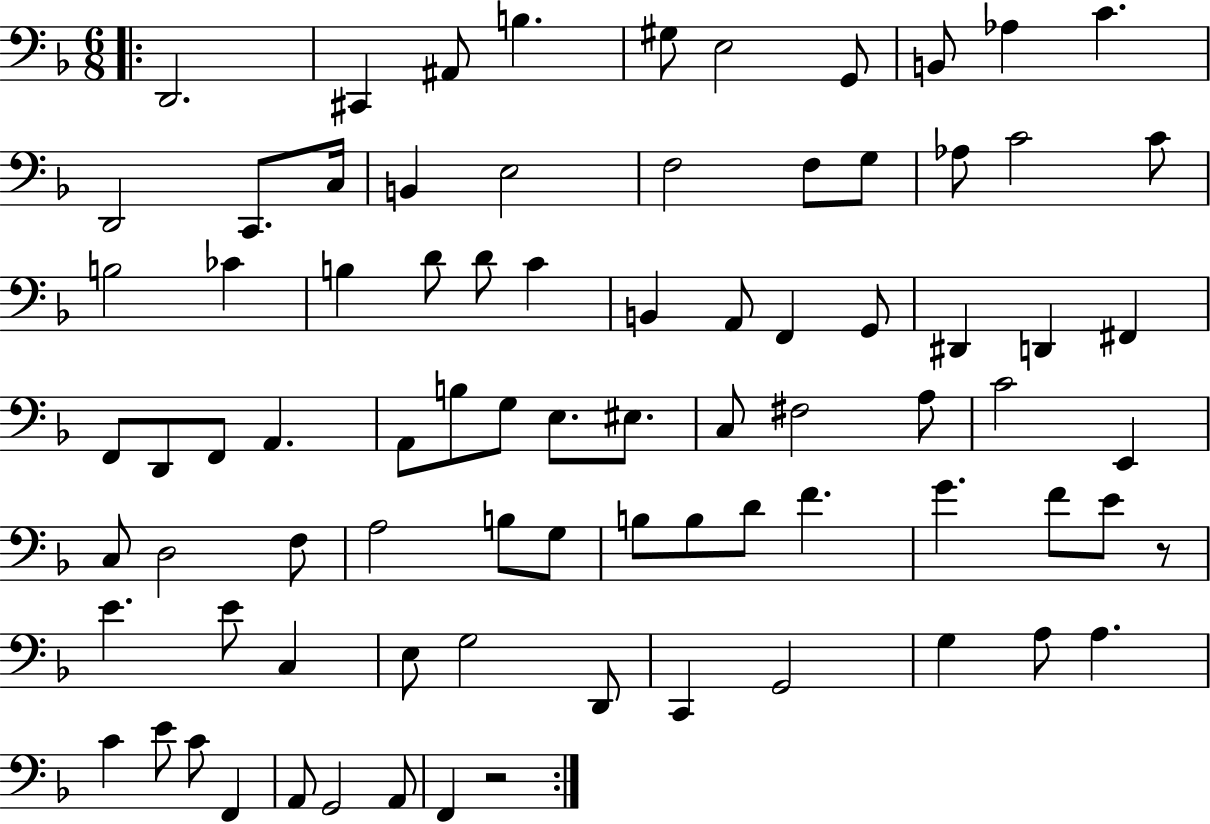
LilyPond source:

{
  \clef bass
  \numericTimeSignature
  \time 6/8
  \key f \major
  \repeat volta 2 { \bar ".|:" d,2. | cis,4 ais,8 b4. | gis8 e2 g,8 | b,8 aes4 c'4. | \break d,2 c,8. c16 | b,4 e2 | f2 f8 g8 | aes8 c'2 c'8 | \break b2 ces'4 | b4 d'8 d'8 c'4 | b,4 a,8 f,4 g,8 | dis,4 d,4 fis,4 | \break f,8 d,8 f,8 a,4. | a,8 b8 g8 e8. eis8. | c8 fis2 a8 | c'2 e,4 | \break c8 d2 f8 | a2 b8 g8 | b8 b8 d'8 f'4. | g'4. f'8 e'8 r8 | \break e'4. e'8 c4 | e8 g2 d,8 | c,4 g,2 | g4 a8 a4. | \break c'4 e'8 c'8 f,4 | a,8 g,2 a,8 | f,4 r2 | }
}